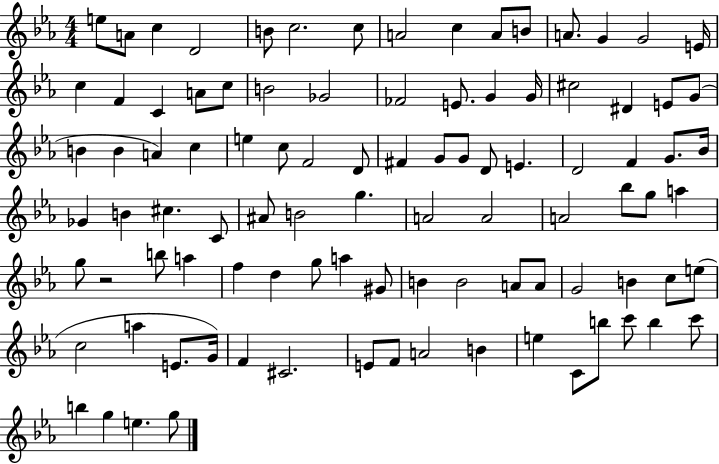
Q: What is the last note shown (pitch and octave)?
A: G5